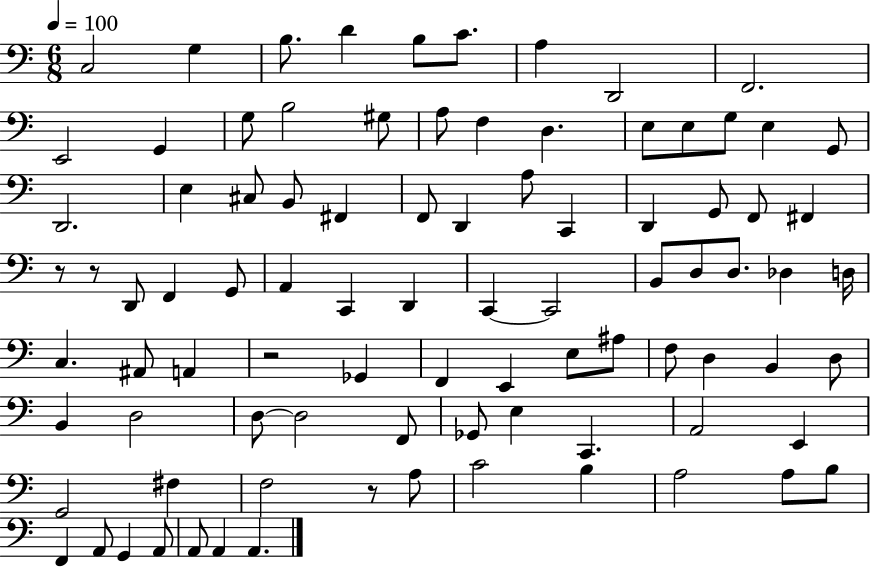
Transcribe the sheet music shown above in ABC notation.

X:1
T:
M:6/8
L:1/8
Q:1/4=100
K:C clef=bass
C,4 G,2 | B,3/2 D2 B, C3/2 | A,2 D,,4 | F,,6 |
E,,4 G,,2 | G, B,4 ^G, | A, F,2 D,3 | E, E, G, E,2 G,, |
D,,6 | E,2 ^C, B,, ^F,,2 | F,, D,,2 A, C,,2 | D,,2 G,, F,, ^F,,2 |
z z D,, F,,2 G,, | A,,2 C,,2 D,,2 | C,,2- C,,4 | B,, D, D,3/2 _D,2 =D,/2 |
C,3 ^A,, =A,,2 | z4 _G,,2 | F,,2 E,,2 E, ^A, | F, D,2 B,,2 D, |
B,,2 D,4 | D,- D,4 F,, | _G,, E,2 C,,3 | A,,4 E,,2 |
G,,4 ^F,2 | F,4 z A, | C4 B,2 | A,4 A, B, |
F,,2 A,, G,,2 A,, | A,, A,,2 A,,3 |]